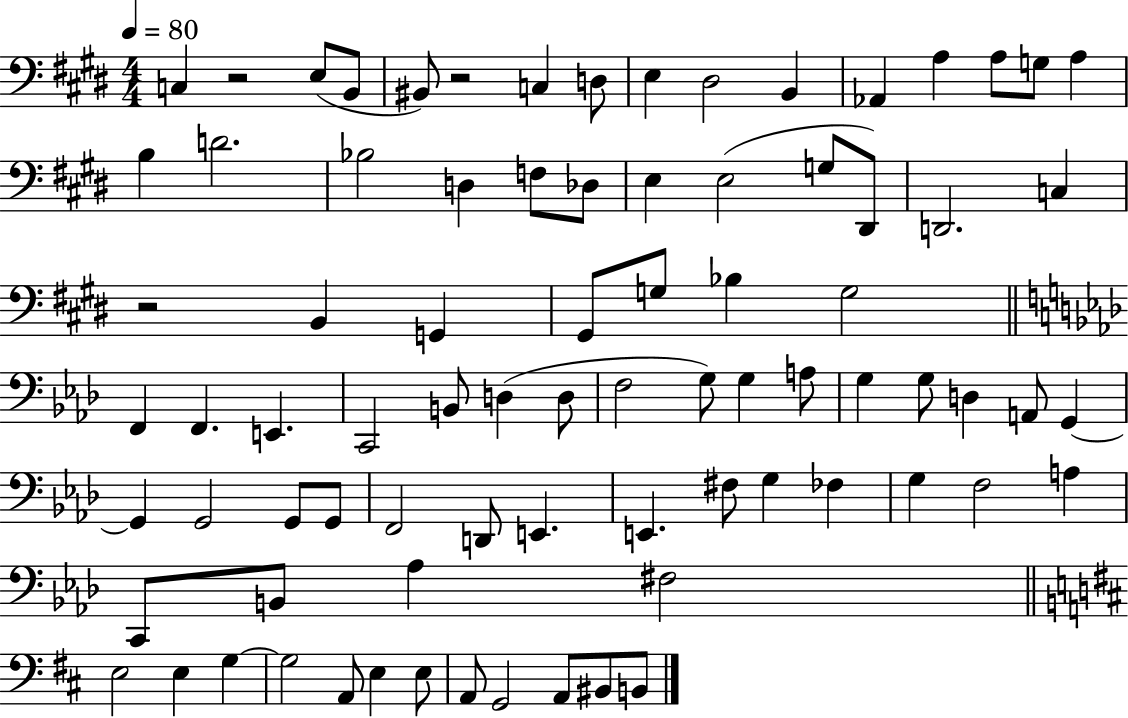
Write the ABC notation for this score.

X:1
T:
M:4/4
L:1/8
Q:1/4=80
K:E clef=bass
=C,2 z4 (E, B,, | ^B,,) z4 =C,2 =D, | E,2 D,4 B,,2 | _A,,2 =A,2 =A, =G, =A,2 |
B,2 =D6 | _B,4 =D,2 =F, _D, | E,2 (E,4 =G, D,,) | =D,,6 =C,2 |
z4 B,,2 =G,,2 | G,, =G, _B,2 =G,4 ||
K:Fm clef=bass
F,,2 F,,3 =E,,3 | C,,4 =B,, (=D,2 =D, | F,4 G,) G,2 =A, | G,2 G, =D,2 =A,, G,,2- |
G,,2 G,,4 G,, G,, | F,,4 =D,, =E,,3 | =E,,3 ^F, G,2 _F,2 | G,2 F,4 =A,2 |
C,, =B,, A,2 ^F,4 ||
K:D clef=bass
E,4 E,2 G,2- | G,4 A,, E,2 E, | A,, G,,4 A,, ^B,, =B,, |]